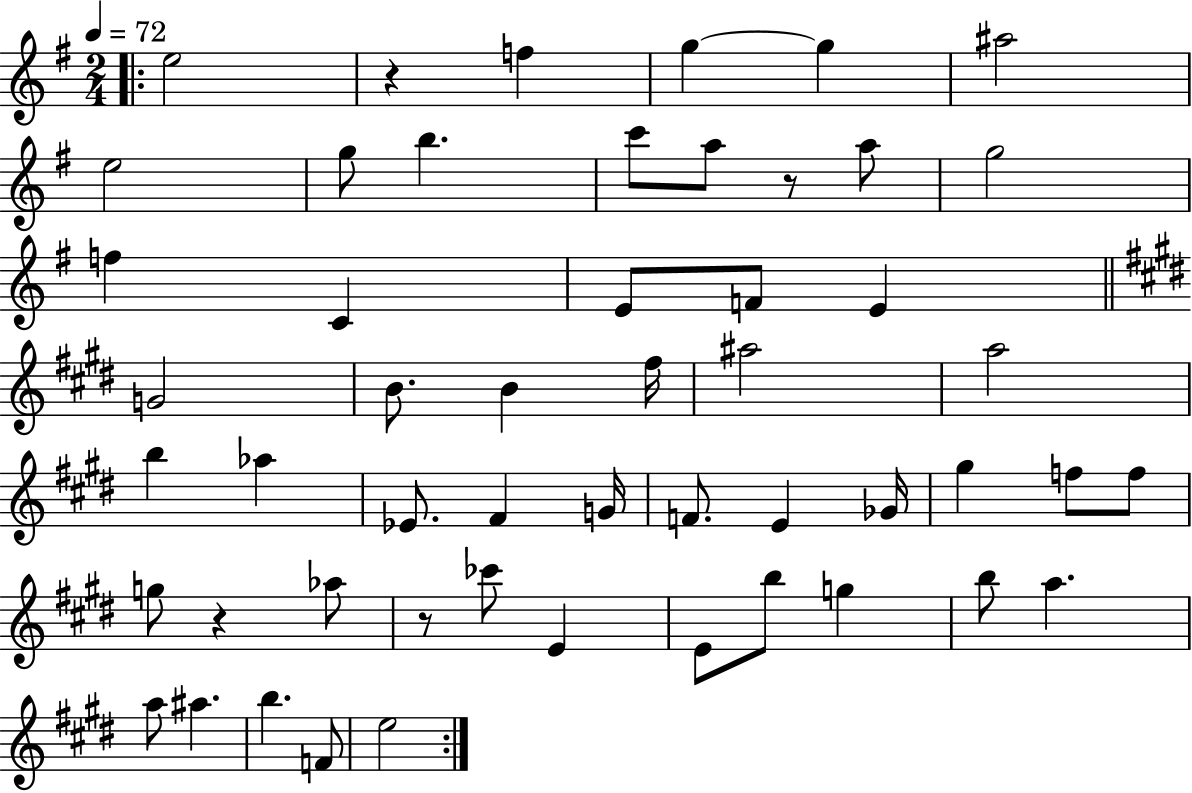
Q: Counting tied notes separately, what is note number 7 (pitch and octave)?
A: G5